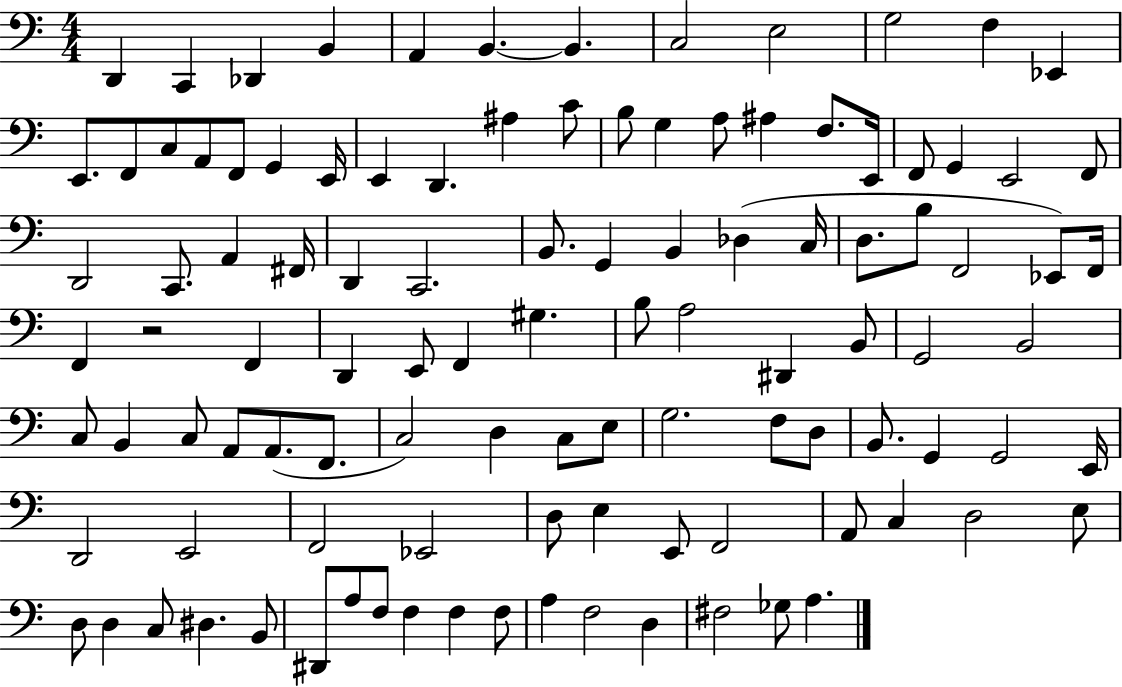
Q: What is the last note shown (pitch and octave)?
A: A3